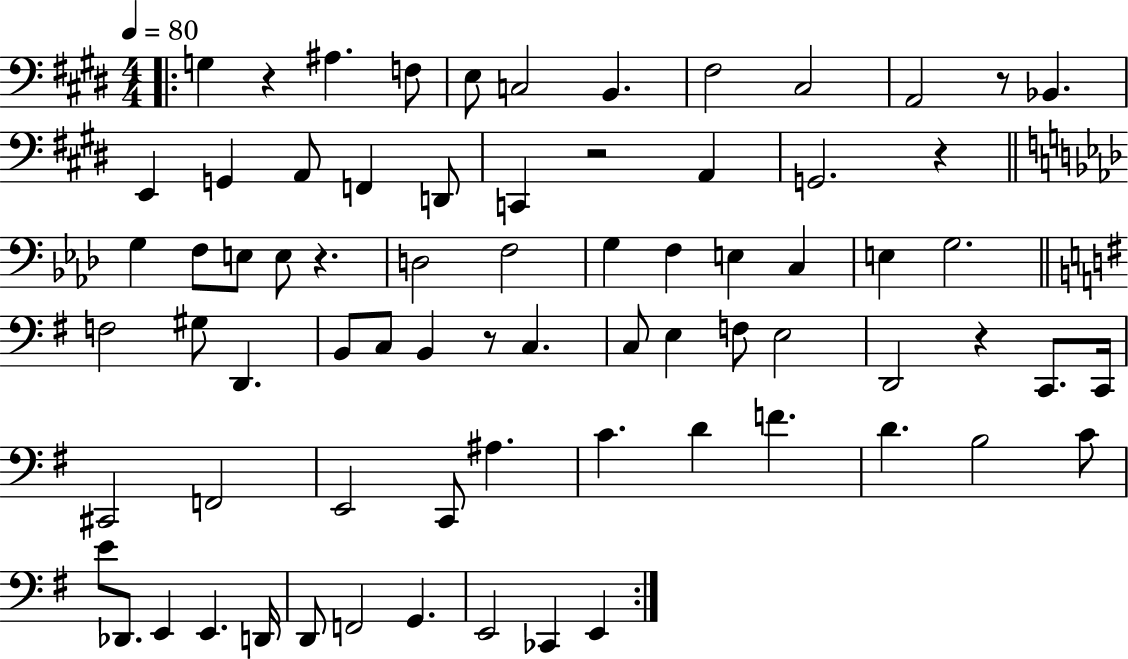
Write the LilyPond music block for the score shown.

{
  \clef bass
  \numericTimeSignature
  \time 4/4
  \key e \major
  \tempo 4 = 80
  \repeat volta 2 { \bar ".|:" g4 r4 ais4. f8 | e8 c2 b,4. | fis2 cis2 | a,2 r8 bes,4. | \break e,4 g,4 a,8 f,4 d,8 | c,4 r2 a,4 | g,2. r4 | \bar "||" \break \key f \minor g4 f8 e8 e8 r4. | d2 f2 | g4 f4 e4 c4 | e4 g2. | \break \bar "||" \break \key g \major f2 gis8 d,4. | b,8 c8 b,4 r8 c4. | c8 e4 f8 e2 | d,2 r4 c,8. c,16 | \break cis,2 f,2 | e,2 c,8 ais4. | c'4. d'4 f'4. | d'4. b2 c'8 | \break e'8 des,8. e,4 e,4. d,16 | d,8 f,2 g,4. | e,2 ces,4 e,4 | }
}